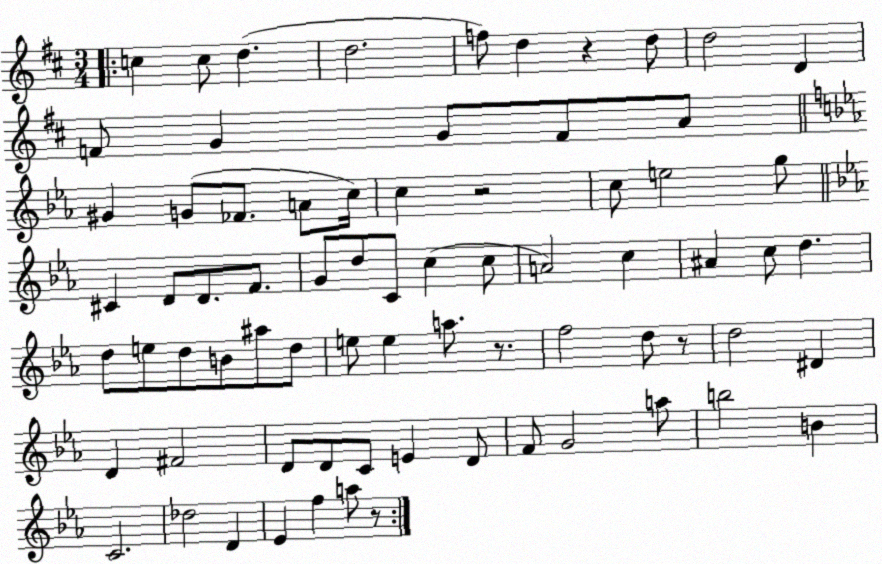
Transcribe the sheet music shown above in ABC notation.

X:1
T:
M:3/4
L:1/8
K:D
|: =c2 =c (d3 | d6 | =f) d2 z2 d | d4 D2 |
=F G2 G =F A ||
K:Eb
^G2 (=G _F3/2 =A c/2) | c2 z4 | c =e4 g ||
K:Eb
^C2 D D3/2 F3/2 | G d C (c2 c | =A4) c2 | ^A2 c d3 |
d =e d =B ^a d | =e =e2 =a3/2 z3/2 | f4 d z | d4 ^D2 |
D2 ^F4 | D D C =E2 D | F G4 =a | =b4 =B2 |
C6 | _d4 =D2 | E2 f2 =a z :|